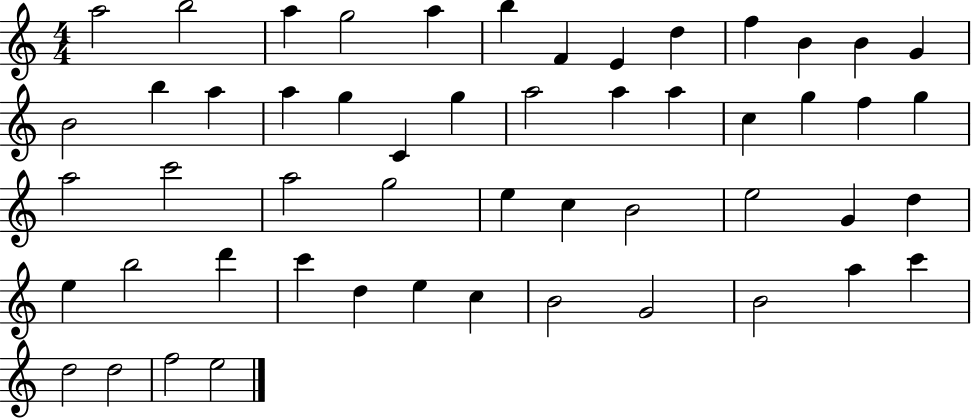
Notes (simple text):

A5/h B5/h A5/q G5/h A5/q B5/q F4/q E4/q D5/q F5/q B4/q B4/q G4/q B4/h B5/q A5/q A5/q G5/q C4/q G5/q A5/h A5/q A5/q C5/q G5/q F5/q G5/q A5/h C6/h A5/h G5/h E5/q C5/q B4/h E5/h G4/q D5/q E5/q B5/h D6/q C6/q D5/q E5/q C5/q B4/h G4/h B4/h A5/q C6/q D5/h D5/h F5/h E5/h